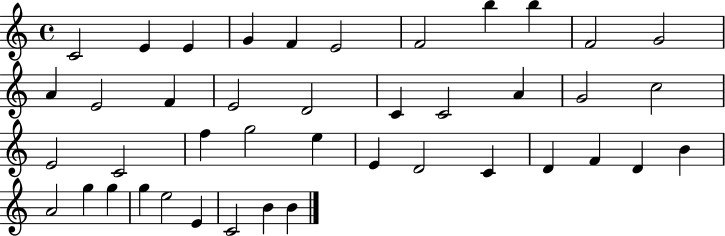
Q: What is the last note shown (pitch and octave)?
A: B4